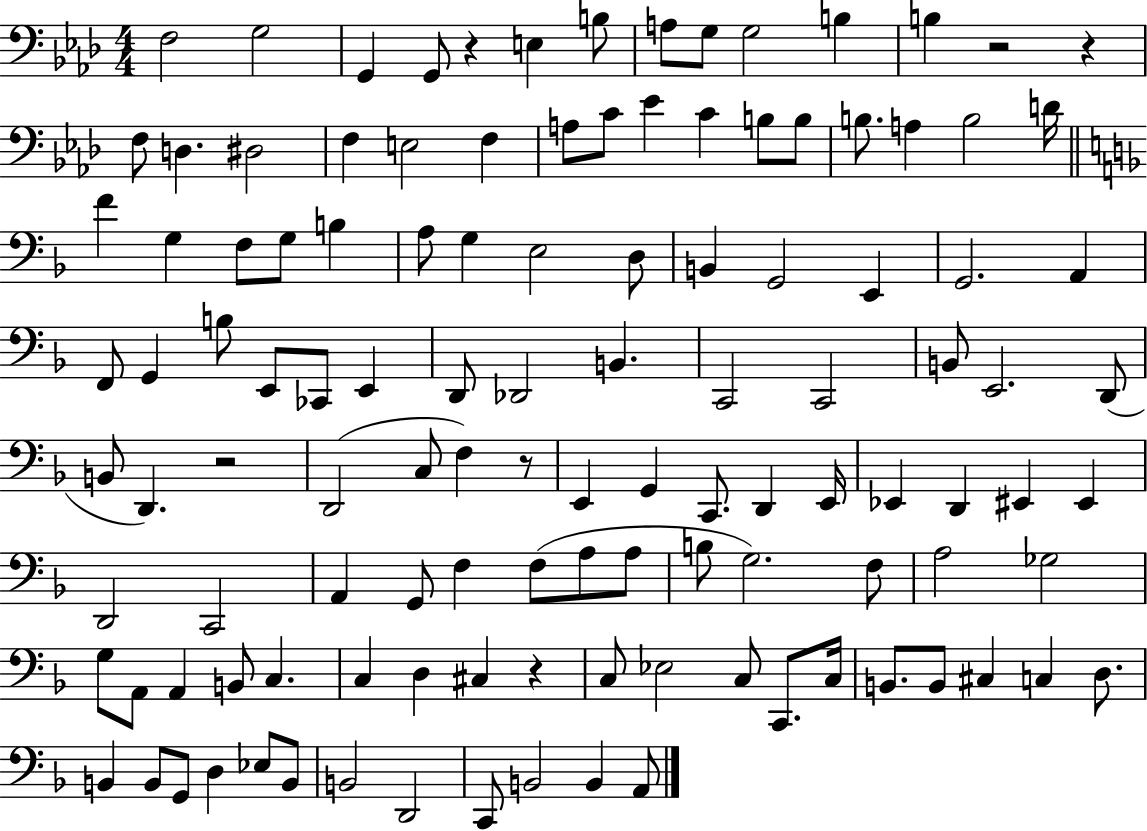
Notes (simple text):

F3/h G3/h G2/q G2/e R/q E3/q B3/e A3/e G3/e G3/h B3/q B3/q R/h R/q F3/e D3/q. D#3/h F3/q E3/h F3/q A3/e C4/e Eb4/q C4/q B3/e B3/e B3/e. A3/q B3/h D4/s F4/q G3/q F3/e G3/e B3/q A3/e G3/q E3/h D3/e B2/q G2/h E2/q G2/h. A2/q F2/e G2/q B3/e E2/e Cb2/e E2/q D2/e Db2/h B2/q. C2/h C2/h B2/e E2/h. D2/e B2/e D2/q. R/h D2/h C3/e F3/q R/e E2/q G2/q C2/e. D2/q E2/s Eb2/q D2/q E#2/q E#2/q D2/h C2/h A2/q G2/e F3/q F3/e A3/e A3/e B3/e G3/h. F3/e A3/h Gb3/h G3/e A2/e A2/q B2/e C3/q. C3/q D3/q C#3/q R/q C3/e Eb3/h C3/e C2/e. C3/s B2/e. B2/e C#3/q C3/q D3/e. B2/q B2/e G2/e D3/q Eb3/e B2/e B2/h D2/h C2/e B2/h B2/q A2/e